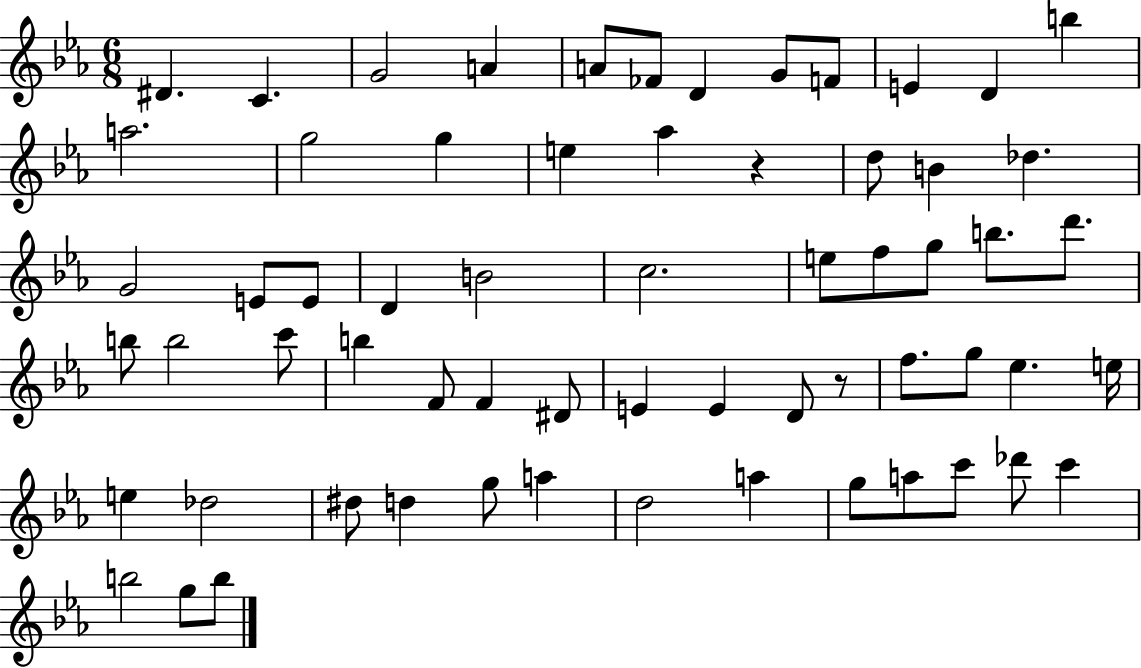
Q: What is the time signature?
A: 6/8